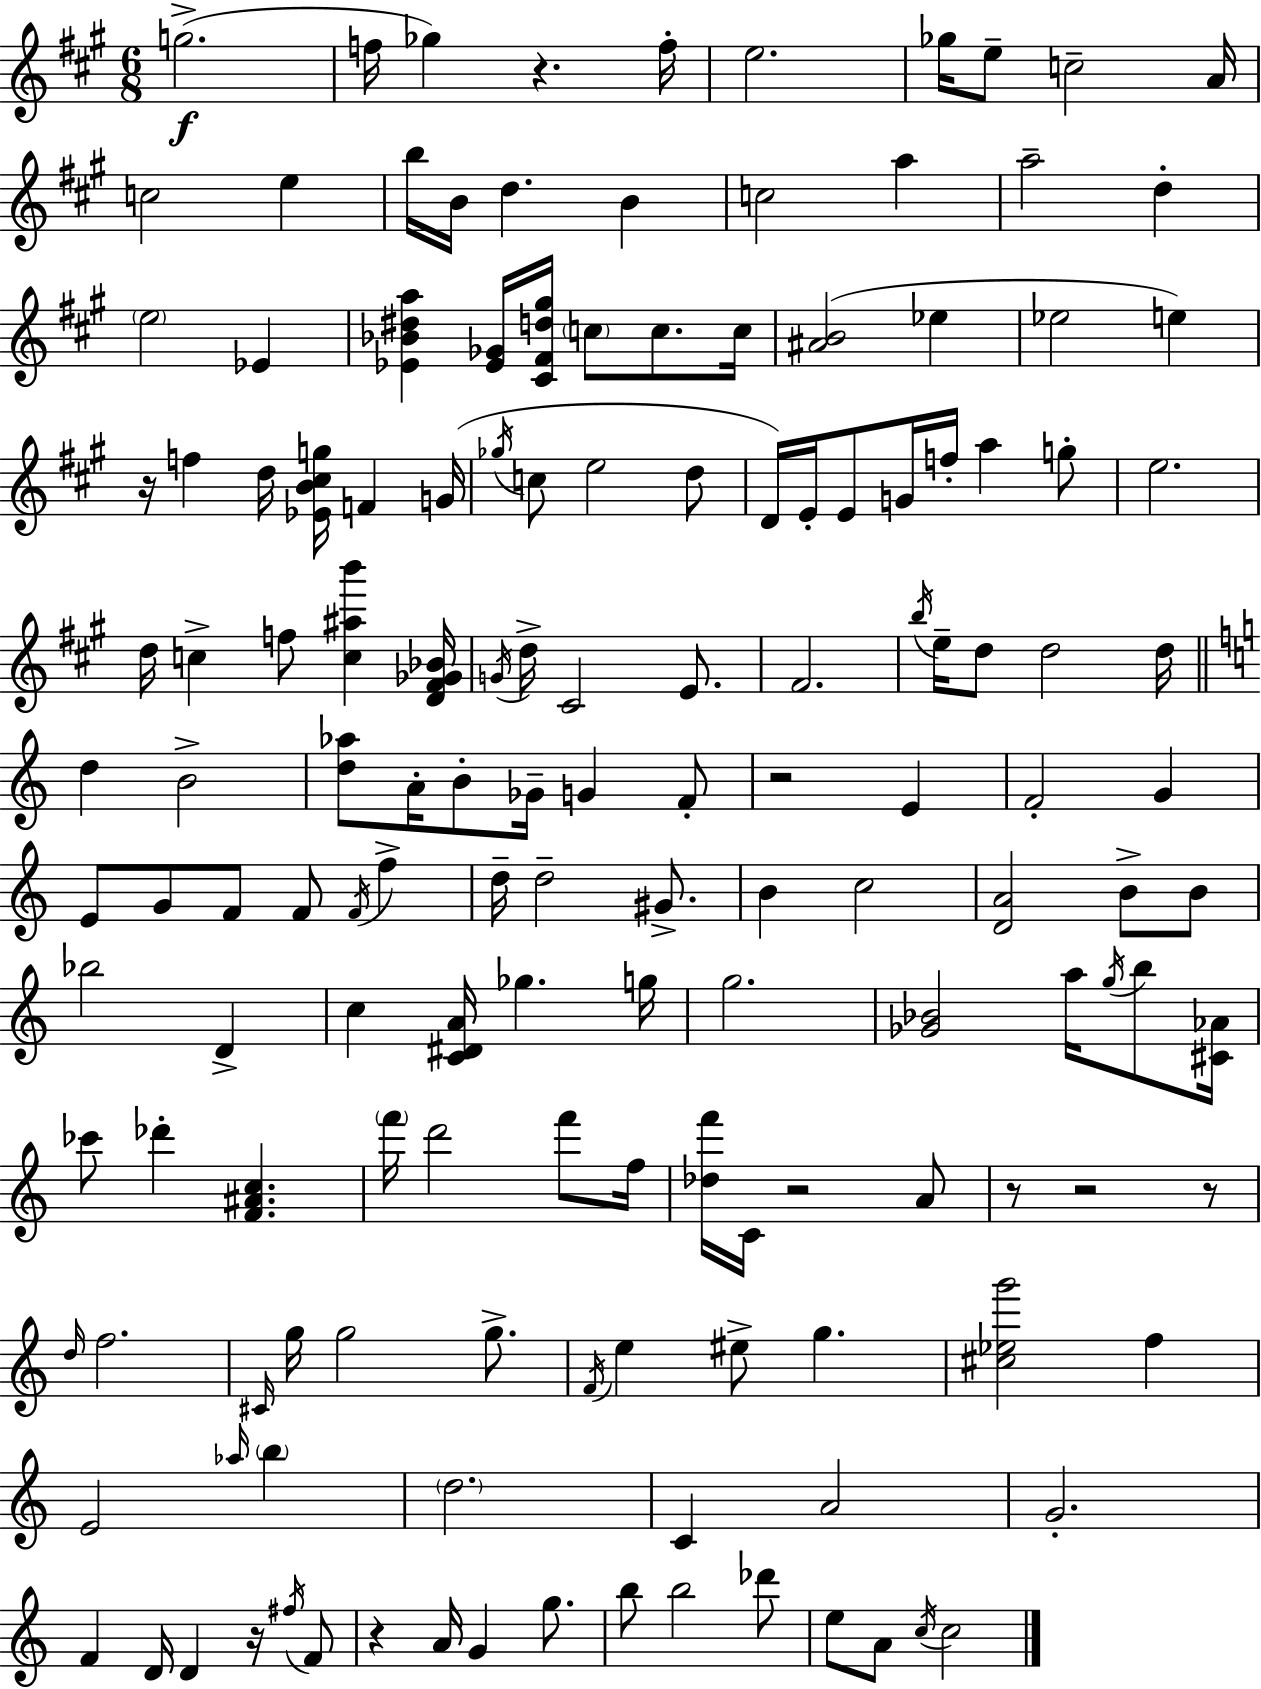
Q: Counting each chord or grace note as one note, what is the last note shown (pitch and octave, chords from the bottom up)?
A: C5